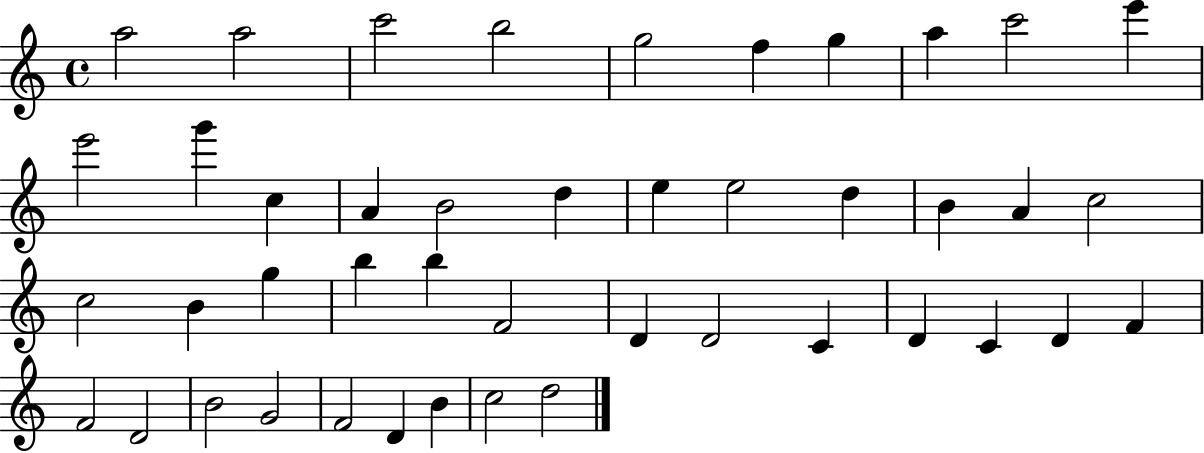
{
  \clef treble
  \time 4/4
  \defaultTimeSignature
  \key c \major
  a''2 a''2 | c'''2 b''2 | g''2 f''4 g''4 | a''4 c'''2 e'''4 | \break e'''2 g'''4 c''4 | a'4 b'2 d''4 | e''4 e''2 d''4 | b'4 a'4 c''2 | \break c''2 b'4 g''4 | b''4 b''4 f'2 | d'4 d'2 c'4 | d'4 c'4 d'4 f'4 | \break f'2 d'2 | b'2 g'2 | f'2 d'4 b'4 | c''2 d''2 | \break \bar "|."
}